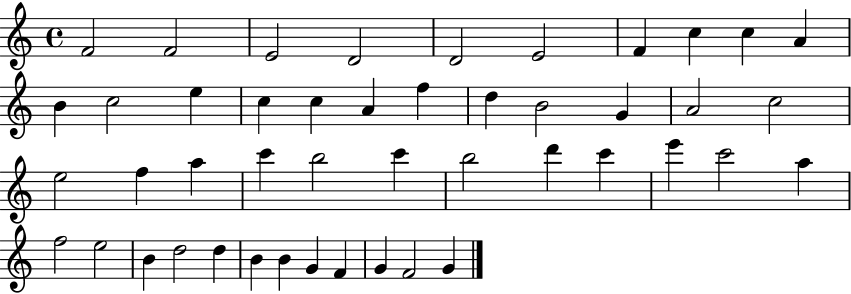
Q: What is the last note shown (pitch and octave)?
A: G4